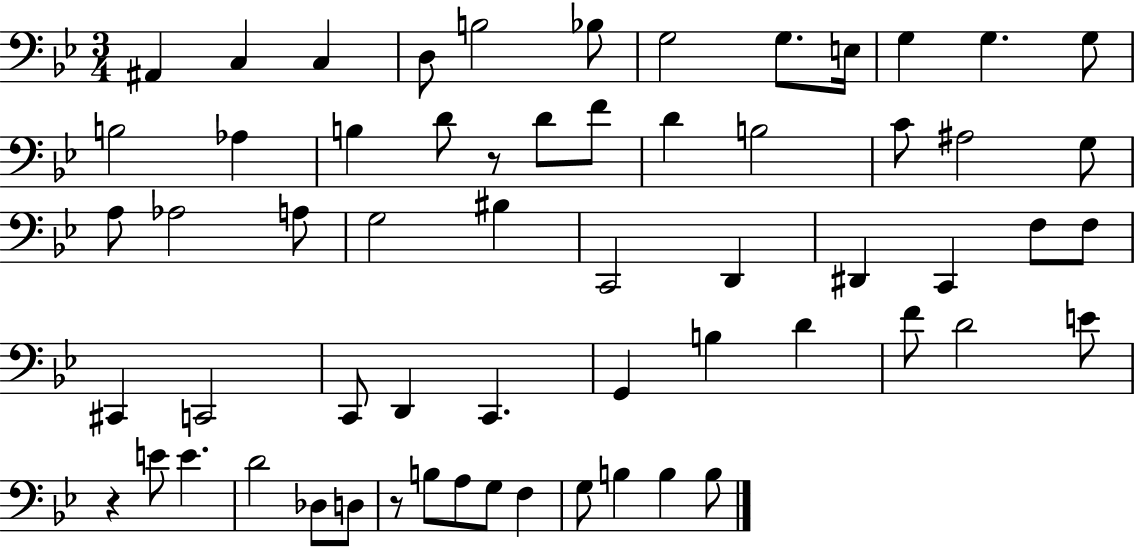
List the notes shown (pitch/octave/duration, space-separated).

A#2/q C3/q C3/q D3/e B3/h Bb3/e G3/h G3/e. E3/s G3/q G3/q. G3/e B3/h Ab3/q B3/q D4/e R/e D4/e F4/e D4/q B3/h C4/e A#3/h G3/e A3/e Ab3/h A3/e G3/h B#3/q C2/h D2/q D#2/q C2/q F3/e F3/e C#2/q C2/h C2/e D2/q C2/q. G2/q B3/q D4/q F4/e D4/h E4/e R/q E4/e E4/q. D4/h Db3/e D3/e R/e B3/e A3/e G3/e F3/q G3/e B3/q B3/q B3/e